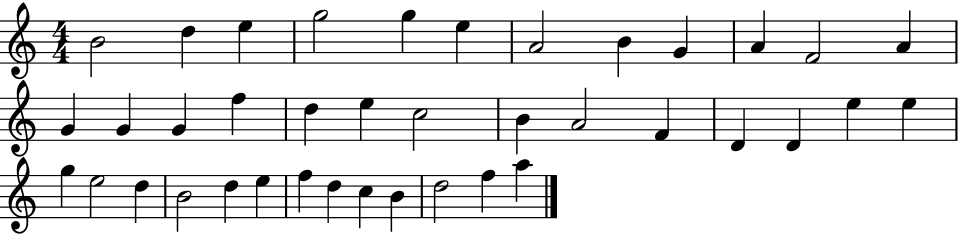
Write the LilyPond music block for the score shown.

{
  \clef treble
  \numericTimeSignature
  \time 4/4
  \key c \major
  b'2 d''4 e''4 | g''2 g''4 e''4 | a'2 b'4 g'4 | a'4 f'2 a'4 | \break g'4 g'4 g'4 f''4 | d''4 e''4 c''2 | b'4 a'2 f'4 | d'4 d'4 e''4 e''4 | \break g''4 e''2 d''4 | b'2 d''4 e''4 | f''4 d''4 c''4 b'4 | d''2 f''4 a''4 | \break \bar "|."
}